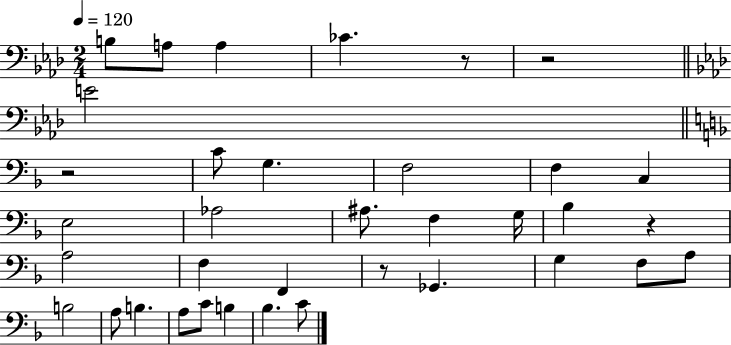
B3/e A3/e A3/q Cb4/q. R/e R/h E4/h R/h C4/e G3/q. F3/h F3/q C3/q E3/h Ab3/h A#3/e. F3/q G3/s Bb3/q R/q A3/h F3/q F2/q R/e Gb2/q. G3/q F3/e A3/e B3/h A3/e B3/q. A3/e C4/e B3/q Bb3/q. C4/e